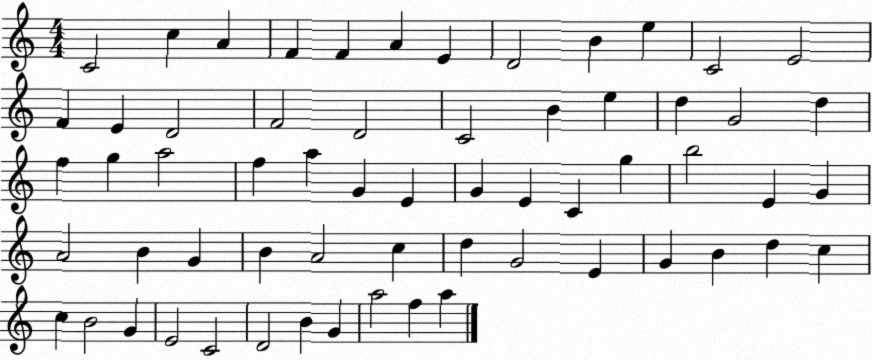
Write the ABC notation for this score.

X:1
T:
M:4/4
L:1/8
K:C
C4 c2 A2 | F2 F2 A2 E2 | D4 B2 e2 | C4 E4 |
F2 E2 D4 | F4 D4 | C4 B2 e2 | d2 G4 d2 |
f2 g2 a4 | f2 a2 G2 E2 | G2 E2 C2 g2 | b4 E2 G2 |
A4 B2 G2 | B2 A4 c2 | d2 G4 E2 | G2 B2 d2 c2 |
c2 B4 G2 | E4 C4 | D4 B2 G2 | a4 f2 a2 |]